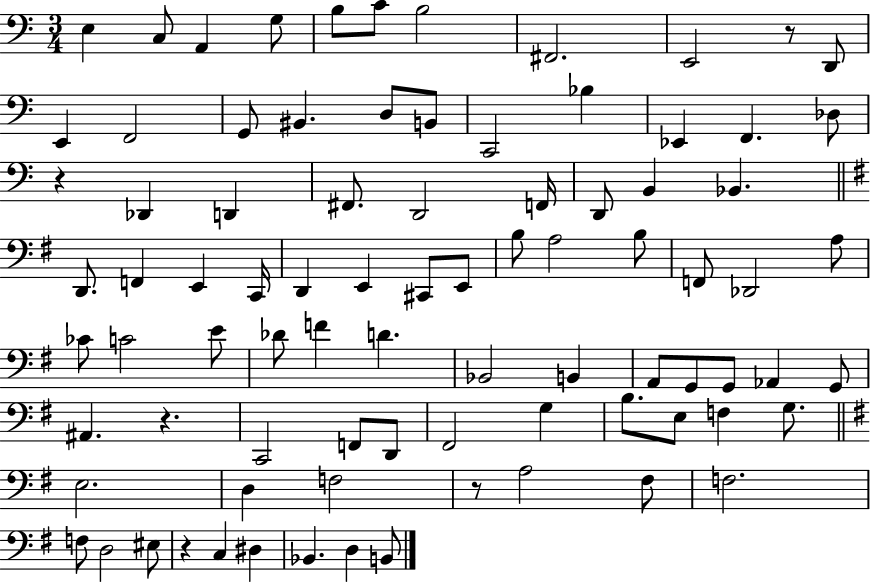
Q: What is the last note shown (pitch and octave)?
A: B2